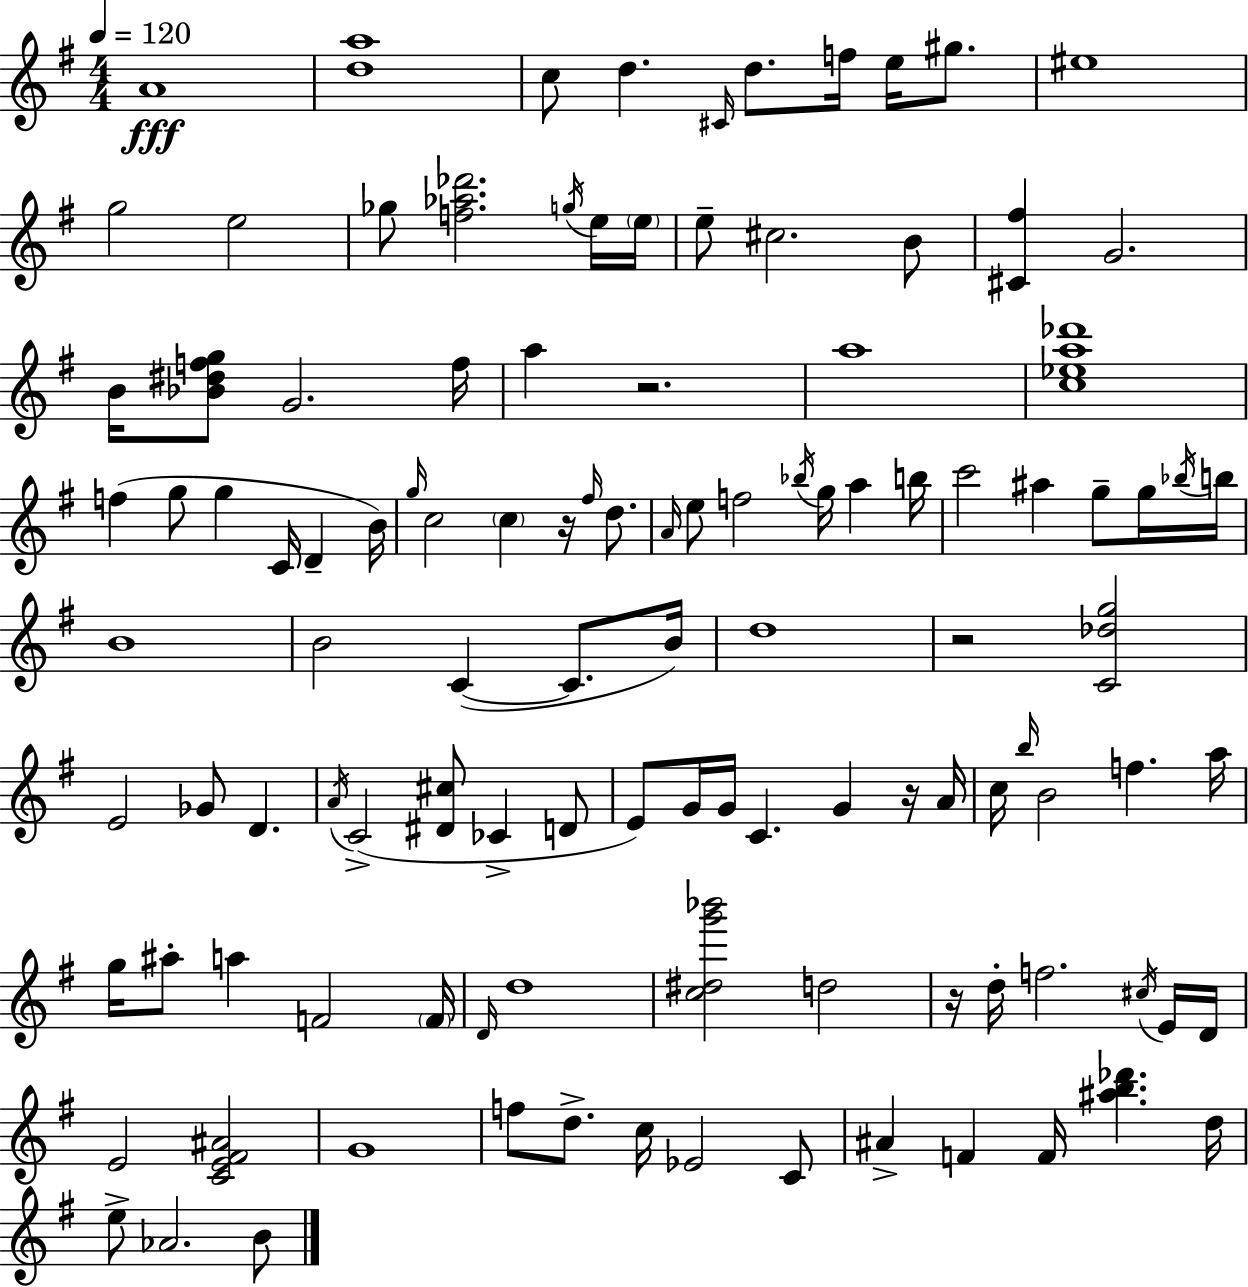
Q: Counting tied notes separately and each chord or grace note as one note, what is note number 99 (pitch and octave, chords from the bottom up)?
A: C5